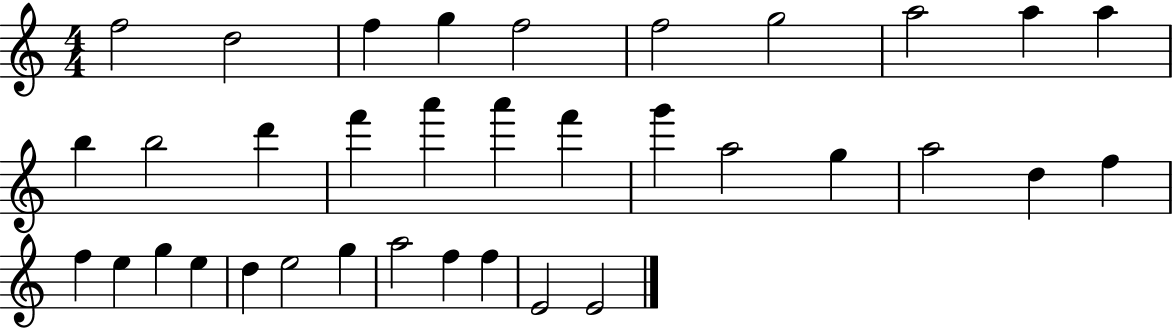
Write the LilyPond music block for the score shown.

{
  \clef treble
  \numericTimeSignature
  \time 4/4
  \key c \major
  f''2 d''2 | f''4 g''4 f''2 | f''2 g''2 | a''2 a''4 a''4 | \break b''4 b''2 d'''4 | f'''4 a'''4 a'''4 f'''4 | g'''4 a''2 g''4 | a''2 d''4 f''4 | \break f''4 e''4 g''4 e''4 | d''4 e''2 g''4 | a''2 f''4 f''4 | e'2 e'2 | \break \bar "|."
}